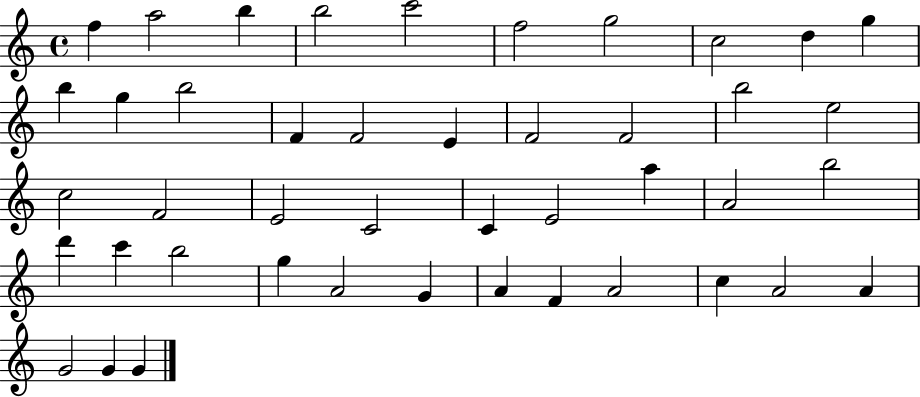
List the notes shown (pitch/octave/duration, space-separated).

F5/q A5/h B5/q B5/h C6/h F5/h G5/h C5/h D5/q G5/q B5/q G5/q B5/h F4/q F4/h E4/q F4/h F4/h B5/h E5/h C5/h F4/h E4/h C4/h C4/q E4/h A5/q A4/h B5/h D6/q C6/q B5/h G5/q A4/h G4/q A4/q F4/q A4/h C5/q A4/h A4/q G4/h G4/q G4/q